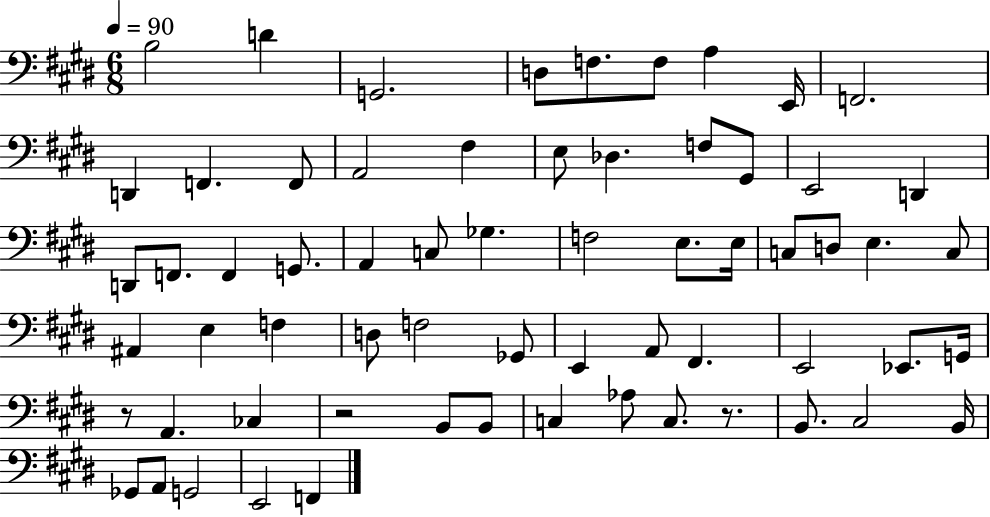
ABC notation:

X:1
T:
M:6/8
L:1/8
Q:1/4=90
K:E clef=bass
B,4 =D2 | =G,,6 | =D, =F,3/2 =F, A,2 E,,/2 | =F,,6 |
=D,,2 =F,,3 =F,, | A,,4 F,2 | E, _D,3 =F, G,, | E,,4 =D,,2 |
=D,, =F,,3/2 =F,,2 =G,,3/2 | A,,2 =C, _G,3 | =F,4 E,3/2 E,/2 | =C, =D, E,3 =C, |
^A,,2 E,2 =F,2 | =D, =F,4 _G,, | E,,2 A,, F,,3 | E,,4 _E,,3/2 =G,,/2 |
z A,,3 _C,2 | z4 B,, B,, | =C,2 _A, =C,3/2 z3/2 | B,,3/2 C,4 B,,/2 |
_G,, A,, =G,,4 | E,,4 =F,,2 |]